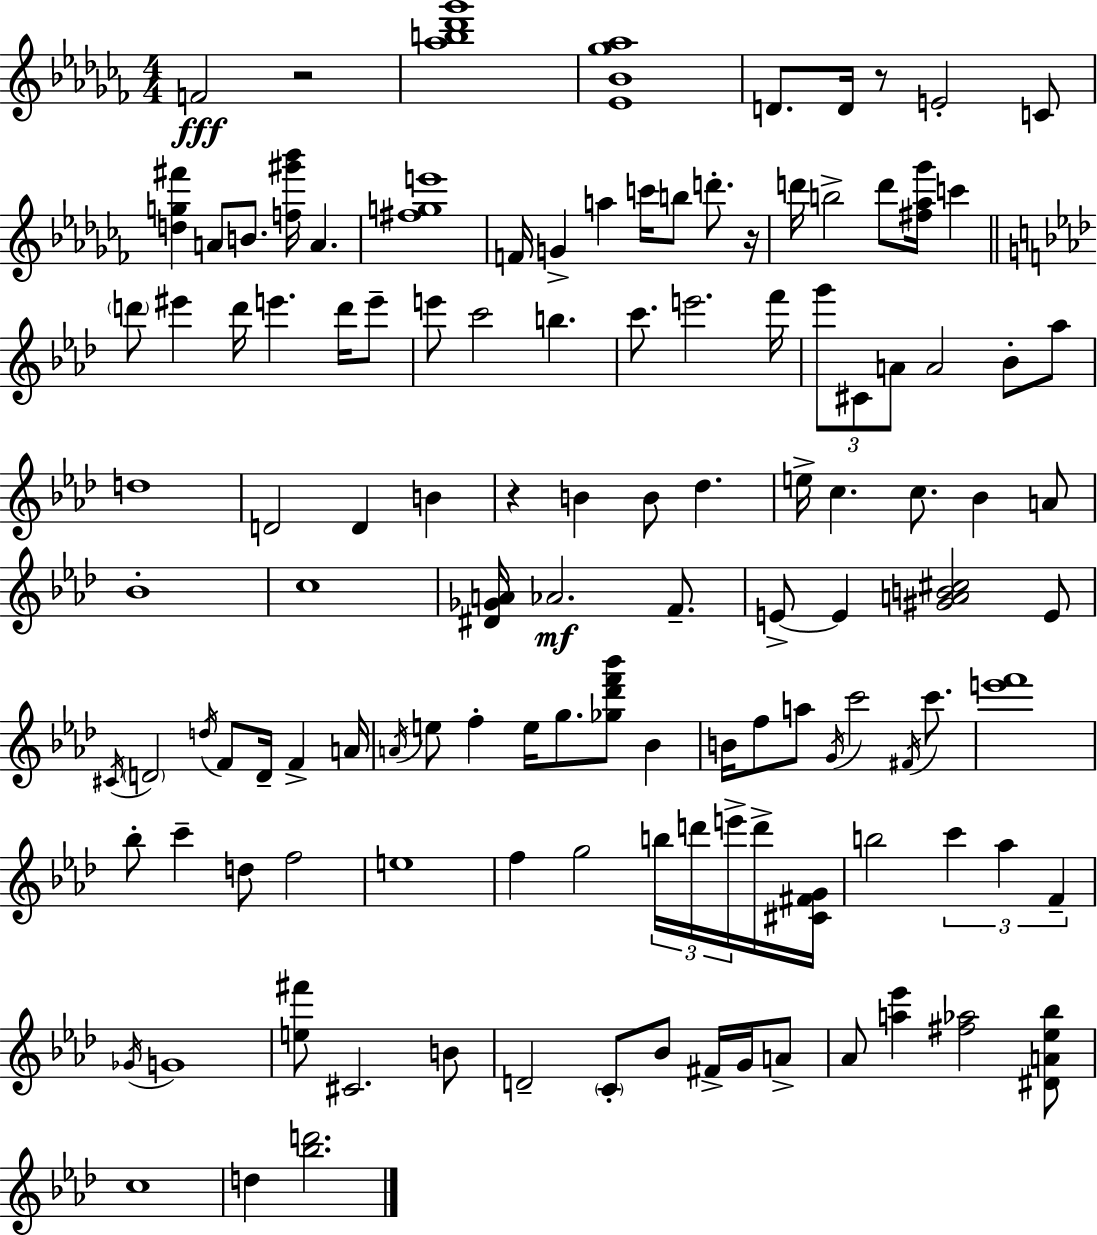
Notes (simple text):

F4/h R/h [Ab5,B5,Db6,Gb6]/w [Eb4,Bb4,Gb5,Ab5]/w D4/e. D4/s R/e E4/h C4/e [D5,G5,F#6]/q A4/e B4/e. [F5,G#6,Bb6]/s A4/q. [F#5,G5,E6]/w F4/s G4/q A5/q C6/s B5/e D6/e. R/s D6/s B5/h D6/e [F#5,Ab5,Gb6]/s C6/q D6/e E#6/q D6/s E6/q. D6/s E6/e E6/e C6/h B5/q. C6/e. E6/h. F6/s 3(G6/e C#4/e A4/e) A4/h Bb4/e Ab5/e D5/w D4/h D4/q B4/q R/q B4/q B4/e Db5/q. E5/s C5/q. C5/e. Bb4/q A4/e Bb4/w C5/w [D#4,Gb4,A4]/s Ab4/h. F4/e. E4/e E4/q [G#4,A4,B4,C#5]/h E4/e {C#4/s} D4/h {D5/s} F4/e D4/s F4/q A4/s {A4/s} E5/e F5/q E5/s G5/e. [Gb5,Db6,F6,Bb6]/e Bb4/q B4/s F5/e A5/e {G4/s} C6/h {F#4/s} C6/e. [E6,F6]/w Bb5/e C6/q D5/e F5/h E5/w F5/q G5/h 3(B5/s D6/s E6/s) D6/s [C#4,F#4,G4]/s B5/h 3(C6/q Ab5/q F4/q) {Gb4/s} G4/w [E5,F#6]/e C#4/h. B4/e D4/h C4/e Bb4/e F#4/s G4/s A4/e Ab4/e [A5,Eb6]/q [F#5,Ab5]/h [D#4,A4,Eb5,Bb5]/e C5/w D5/q [Bb5,D6]/h.